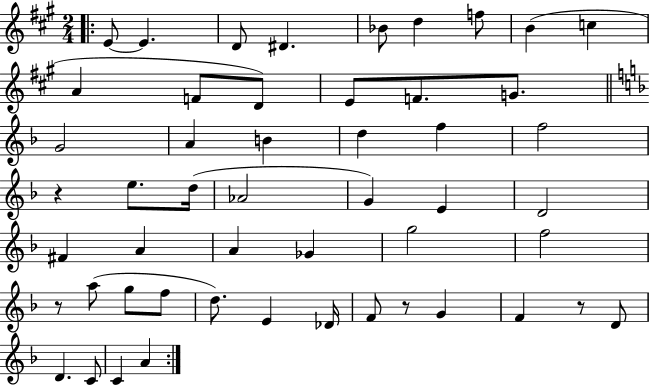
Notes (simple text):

E4/e E4/q. D4/e D#4/q. Bb4/e D5/q F5/e B4/q C5/q A4/q F4/e D4/e E4/e F4/e. G4/e. G4/h A4/q B4/q D5/q F5/q F5/h R/q E5/e. D5/s Ab4/h G4/q E4/q D4/h F#4/q A4/q A4/q Gb4/q G5/h F5/h R/e A5/e G5/e F5/e D5/e. E4/q Db4/s F4/e R/e G4/q F4/q R/e D4/e D4/q. C4/e C4/q A4/q